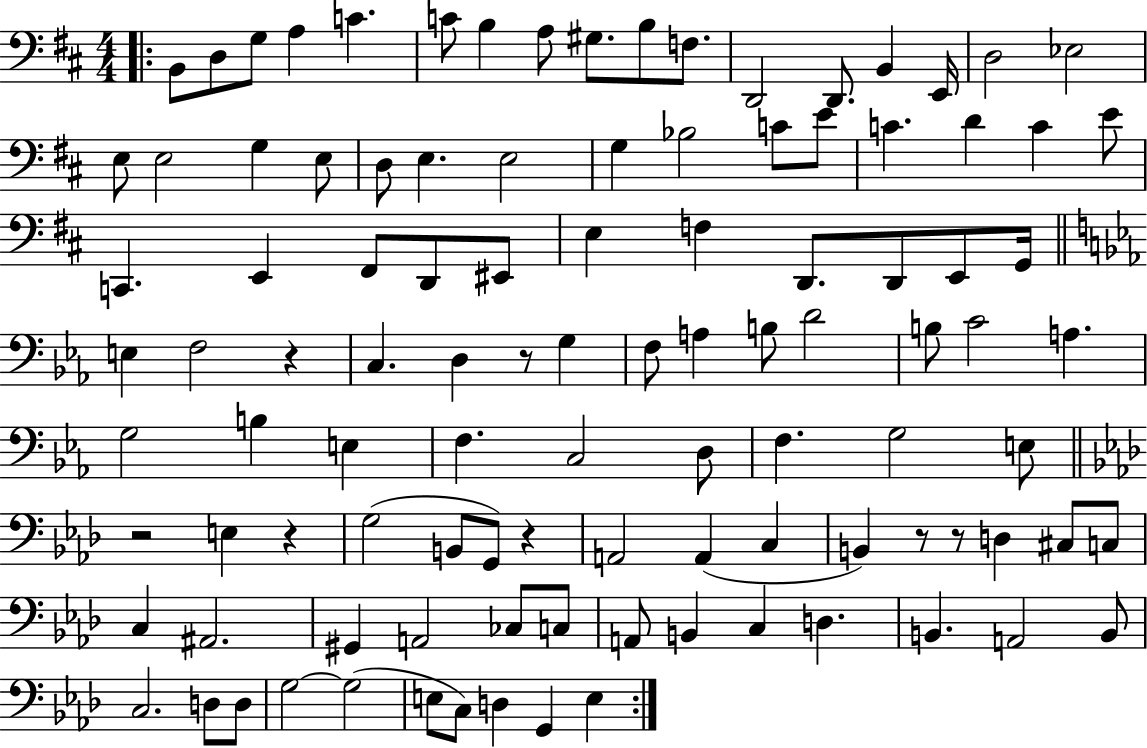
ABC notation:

X:1
T:
M:4/4
L:1/8
K:D clef=bass
|: B,, D, G, A,2 =C3 | =C B,2 A, ^G,3/2 B, =F,3/2 | D,,4 D,,3/2 B,,2 E,,/2 | D,4 _E,4 |
E, E,4 G,2 E, | D, E,3 E,4 | G,2 _B,4 =C E | =C3 D2 =C2 E |
=C,,3 E,,2 F,, D,, ^E,, | E,2 =F,2 D,,3/2 D,, E,, G,,/2 ||
K:Eb clef=bass
=E,2 F,4 z2 | C,3 D,2 z G,2 | F, =A,2 =B, D4 | =B, C4 =A,3 |
G,4 =B,2 =E,2 | F,3 C,4 D, | F,3 G,4 =E, ||
K:Ab clef=bass
z4 =E,2 z2 | (G,4 =B,, G,,) z2 | =A,,4 (=A,,2 C,2 | =B,,2) z z =D,2 ^C, =C, |
C,2 ^A,,6 | ^G,,2 =A,,4 _C, =C, | =A,, =B,,2 C,2 =D,3 | =B,,3 =A,,4 =B,, |
C,6 =D, =D, | G,4- (G,4 | =E, C,) =D,2 G,,2 =E,2 :|